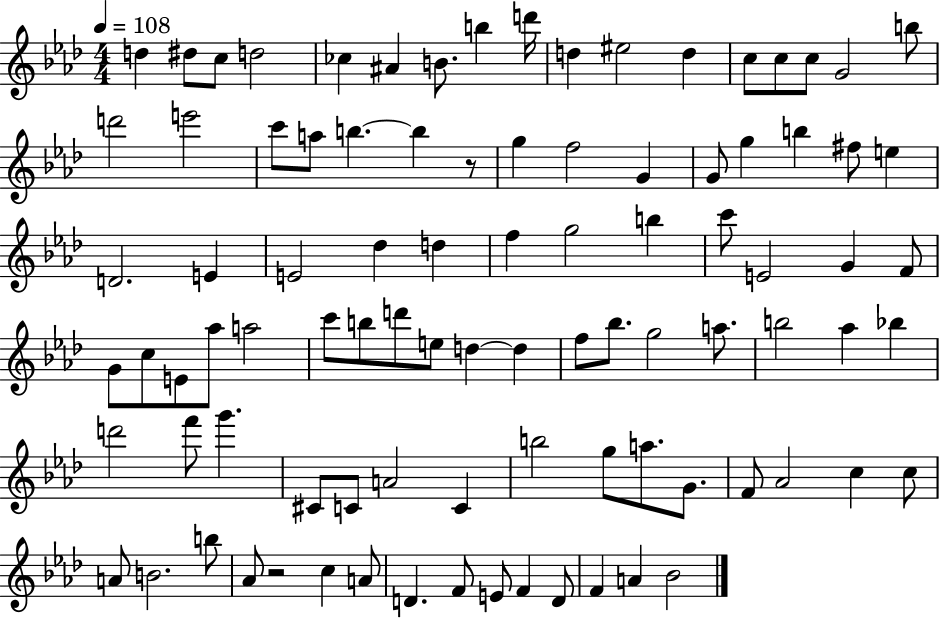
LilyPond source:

{
  \clef treble
  \numericTimeSignature
  \time 4/4
  \key aes \major
  \tempo 4 = 108
  d''4 dis''8 c''8 d''2 | ces''4 ais'4 b'8. b''4 d'''16 | d''4 eis''2 d''4 | c''8 c''8 c''8 g'2 b''8 | \break d'''2 e'''2 | c'''8 a''8 b''4.~ b''4 r8 | g''4 f''2 g'4 | g'8 g''4 b''4 fis''8 e''4 | \break d'2. e'4 | e'2 des''4 d''4 | f''4 g''2 b''4 | c'''8 e'2 g'4 f'8 | \break g'8 c''8 e'8 aes''8 a''2 | c'''8 b''8 d'''8 e''8 d''4~ d''4 | f''8 bes''8. g''2 a''8. | b''2 aes''4 bes''4 | \break d'''2 f'''8 g'''4. | cis'8 c'8 a'2 c'4 | b''2 g''8 a''8. g'8. | f'8 aes'2 c''4 c''8 | \break a'8 b'2. b''8 | aes'8 r2 c''4 a'8 | d'4. f'8 e'8 f'4 d'8 | f'4 a'4 bes'2 | \break \bar "|."
}